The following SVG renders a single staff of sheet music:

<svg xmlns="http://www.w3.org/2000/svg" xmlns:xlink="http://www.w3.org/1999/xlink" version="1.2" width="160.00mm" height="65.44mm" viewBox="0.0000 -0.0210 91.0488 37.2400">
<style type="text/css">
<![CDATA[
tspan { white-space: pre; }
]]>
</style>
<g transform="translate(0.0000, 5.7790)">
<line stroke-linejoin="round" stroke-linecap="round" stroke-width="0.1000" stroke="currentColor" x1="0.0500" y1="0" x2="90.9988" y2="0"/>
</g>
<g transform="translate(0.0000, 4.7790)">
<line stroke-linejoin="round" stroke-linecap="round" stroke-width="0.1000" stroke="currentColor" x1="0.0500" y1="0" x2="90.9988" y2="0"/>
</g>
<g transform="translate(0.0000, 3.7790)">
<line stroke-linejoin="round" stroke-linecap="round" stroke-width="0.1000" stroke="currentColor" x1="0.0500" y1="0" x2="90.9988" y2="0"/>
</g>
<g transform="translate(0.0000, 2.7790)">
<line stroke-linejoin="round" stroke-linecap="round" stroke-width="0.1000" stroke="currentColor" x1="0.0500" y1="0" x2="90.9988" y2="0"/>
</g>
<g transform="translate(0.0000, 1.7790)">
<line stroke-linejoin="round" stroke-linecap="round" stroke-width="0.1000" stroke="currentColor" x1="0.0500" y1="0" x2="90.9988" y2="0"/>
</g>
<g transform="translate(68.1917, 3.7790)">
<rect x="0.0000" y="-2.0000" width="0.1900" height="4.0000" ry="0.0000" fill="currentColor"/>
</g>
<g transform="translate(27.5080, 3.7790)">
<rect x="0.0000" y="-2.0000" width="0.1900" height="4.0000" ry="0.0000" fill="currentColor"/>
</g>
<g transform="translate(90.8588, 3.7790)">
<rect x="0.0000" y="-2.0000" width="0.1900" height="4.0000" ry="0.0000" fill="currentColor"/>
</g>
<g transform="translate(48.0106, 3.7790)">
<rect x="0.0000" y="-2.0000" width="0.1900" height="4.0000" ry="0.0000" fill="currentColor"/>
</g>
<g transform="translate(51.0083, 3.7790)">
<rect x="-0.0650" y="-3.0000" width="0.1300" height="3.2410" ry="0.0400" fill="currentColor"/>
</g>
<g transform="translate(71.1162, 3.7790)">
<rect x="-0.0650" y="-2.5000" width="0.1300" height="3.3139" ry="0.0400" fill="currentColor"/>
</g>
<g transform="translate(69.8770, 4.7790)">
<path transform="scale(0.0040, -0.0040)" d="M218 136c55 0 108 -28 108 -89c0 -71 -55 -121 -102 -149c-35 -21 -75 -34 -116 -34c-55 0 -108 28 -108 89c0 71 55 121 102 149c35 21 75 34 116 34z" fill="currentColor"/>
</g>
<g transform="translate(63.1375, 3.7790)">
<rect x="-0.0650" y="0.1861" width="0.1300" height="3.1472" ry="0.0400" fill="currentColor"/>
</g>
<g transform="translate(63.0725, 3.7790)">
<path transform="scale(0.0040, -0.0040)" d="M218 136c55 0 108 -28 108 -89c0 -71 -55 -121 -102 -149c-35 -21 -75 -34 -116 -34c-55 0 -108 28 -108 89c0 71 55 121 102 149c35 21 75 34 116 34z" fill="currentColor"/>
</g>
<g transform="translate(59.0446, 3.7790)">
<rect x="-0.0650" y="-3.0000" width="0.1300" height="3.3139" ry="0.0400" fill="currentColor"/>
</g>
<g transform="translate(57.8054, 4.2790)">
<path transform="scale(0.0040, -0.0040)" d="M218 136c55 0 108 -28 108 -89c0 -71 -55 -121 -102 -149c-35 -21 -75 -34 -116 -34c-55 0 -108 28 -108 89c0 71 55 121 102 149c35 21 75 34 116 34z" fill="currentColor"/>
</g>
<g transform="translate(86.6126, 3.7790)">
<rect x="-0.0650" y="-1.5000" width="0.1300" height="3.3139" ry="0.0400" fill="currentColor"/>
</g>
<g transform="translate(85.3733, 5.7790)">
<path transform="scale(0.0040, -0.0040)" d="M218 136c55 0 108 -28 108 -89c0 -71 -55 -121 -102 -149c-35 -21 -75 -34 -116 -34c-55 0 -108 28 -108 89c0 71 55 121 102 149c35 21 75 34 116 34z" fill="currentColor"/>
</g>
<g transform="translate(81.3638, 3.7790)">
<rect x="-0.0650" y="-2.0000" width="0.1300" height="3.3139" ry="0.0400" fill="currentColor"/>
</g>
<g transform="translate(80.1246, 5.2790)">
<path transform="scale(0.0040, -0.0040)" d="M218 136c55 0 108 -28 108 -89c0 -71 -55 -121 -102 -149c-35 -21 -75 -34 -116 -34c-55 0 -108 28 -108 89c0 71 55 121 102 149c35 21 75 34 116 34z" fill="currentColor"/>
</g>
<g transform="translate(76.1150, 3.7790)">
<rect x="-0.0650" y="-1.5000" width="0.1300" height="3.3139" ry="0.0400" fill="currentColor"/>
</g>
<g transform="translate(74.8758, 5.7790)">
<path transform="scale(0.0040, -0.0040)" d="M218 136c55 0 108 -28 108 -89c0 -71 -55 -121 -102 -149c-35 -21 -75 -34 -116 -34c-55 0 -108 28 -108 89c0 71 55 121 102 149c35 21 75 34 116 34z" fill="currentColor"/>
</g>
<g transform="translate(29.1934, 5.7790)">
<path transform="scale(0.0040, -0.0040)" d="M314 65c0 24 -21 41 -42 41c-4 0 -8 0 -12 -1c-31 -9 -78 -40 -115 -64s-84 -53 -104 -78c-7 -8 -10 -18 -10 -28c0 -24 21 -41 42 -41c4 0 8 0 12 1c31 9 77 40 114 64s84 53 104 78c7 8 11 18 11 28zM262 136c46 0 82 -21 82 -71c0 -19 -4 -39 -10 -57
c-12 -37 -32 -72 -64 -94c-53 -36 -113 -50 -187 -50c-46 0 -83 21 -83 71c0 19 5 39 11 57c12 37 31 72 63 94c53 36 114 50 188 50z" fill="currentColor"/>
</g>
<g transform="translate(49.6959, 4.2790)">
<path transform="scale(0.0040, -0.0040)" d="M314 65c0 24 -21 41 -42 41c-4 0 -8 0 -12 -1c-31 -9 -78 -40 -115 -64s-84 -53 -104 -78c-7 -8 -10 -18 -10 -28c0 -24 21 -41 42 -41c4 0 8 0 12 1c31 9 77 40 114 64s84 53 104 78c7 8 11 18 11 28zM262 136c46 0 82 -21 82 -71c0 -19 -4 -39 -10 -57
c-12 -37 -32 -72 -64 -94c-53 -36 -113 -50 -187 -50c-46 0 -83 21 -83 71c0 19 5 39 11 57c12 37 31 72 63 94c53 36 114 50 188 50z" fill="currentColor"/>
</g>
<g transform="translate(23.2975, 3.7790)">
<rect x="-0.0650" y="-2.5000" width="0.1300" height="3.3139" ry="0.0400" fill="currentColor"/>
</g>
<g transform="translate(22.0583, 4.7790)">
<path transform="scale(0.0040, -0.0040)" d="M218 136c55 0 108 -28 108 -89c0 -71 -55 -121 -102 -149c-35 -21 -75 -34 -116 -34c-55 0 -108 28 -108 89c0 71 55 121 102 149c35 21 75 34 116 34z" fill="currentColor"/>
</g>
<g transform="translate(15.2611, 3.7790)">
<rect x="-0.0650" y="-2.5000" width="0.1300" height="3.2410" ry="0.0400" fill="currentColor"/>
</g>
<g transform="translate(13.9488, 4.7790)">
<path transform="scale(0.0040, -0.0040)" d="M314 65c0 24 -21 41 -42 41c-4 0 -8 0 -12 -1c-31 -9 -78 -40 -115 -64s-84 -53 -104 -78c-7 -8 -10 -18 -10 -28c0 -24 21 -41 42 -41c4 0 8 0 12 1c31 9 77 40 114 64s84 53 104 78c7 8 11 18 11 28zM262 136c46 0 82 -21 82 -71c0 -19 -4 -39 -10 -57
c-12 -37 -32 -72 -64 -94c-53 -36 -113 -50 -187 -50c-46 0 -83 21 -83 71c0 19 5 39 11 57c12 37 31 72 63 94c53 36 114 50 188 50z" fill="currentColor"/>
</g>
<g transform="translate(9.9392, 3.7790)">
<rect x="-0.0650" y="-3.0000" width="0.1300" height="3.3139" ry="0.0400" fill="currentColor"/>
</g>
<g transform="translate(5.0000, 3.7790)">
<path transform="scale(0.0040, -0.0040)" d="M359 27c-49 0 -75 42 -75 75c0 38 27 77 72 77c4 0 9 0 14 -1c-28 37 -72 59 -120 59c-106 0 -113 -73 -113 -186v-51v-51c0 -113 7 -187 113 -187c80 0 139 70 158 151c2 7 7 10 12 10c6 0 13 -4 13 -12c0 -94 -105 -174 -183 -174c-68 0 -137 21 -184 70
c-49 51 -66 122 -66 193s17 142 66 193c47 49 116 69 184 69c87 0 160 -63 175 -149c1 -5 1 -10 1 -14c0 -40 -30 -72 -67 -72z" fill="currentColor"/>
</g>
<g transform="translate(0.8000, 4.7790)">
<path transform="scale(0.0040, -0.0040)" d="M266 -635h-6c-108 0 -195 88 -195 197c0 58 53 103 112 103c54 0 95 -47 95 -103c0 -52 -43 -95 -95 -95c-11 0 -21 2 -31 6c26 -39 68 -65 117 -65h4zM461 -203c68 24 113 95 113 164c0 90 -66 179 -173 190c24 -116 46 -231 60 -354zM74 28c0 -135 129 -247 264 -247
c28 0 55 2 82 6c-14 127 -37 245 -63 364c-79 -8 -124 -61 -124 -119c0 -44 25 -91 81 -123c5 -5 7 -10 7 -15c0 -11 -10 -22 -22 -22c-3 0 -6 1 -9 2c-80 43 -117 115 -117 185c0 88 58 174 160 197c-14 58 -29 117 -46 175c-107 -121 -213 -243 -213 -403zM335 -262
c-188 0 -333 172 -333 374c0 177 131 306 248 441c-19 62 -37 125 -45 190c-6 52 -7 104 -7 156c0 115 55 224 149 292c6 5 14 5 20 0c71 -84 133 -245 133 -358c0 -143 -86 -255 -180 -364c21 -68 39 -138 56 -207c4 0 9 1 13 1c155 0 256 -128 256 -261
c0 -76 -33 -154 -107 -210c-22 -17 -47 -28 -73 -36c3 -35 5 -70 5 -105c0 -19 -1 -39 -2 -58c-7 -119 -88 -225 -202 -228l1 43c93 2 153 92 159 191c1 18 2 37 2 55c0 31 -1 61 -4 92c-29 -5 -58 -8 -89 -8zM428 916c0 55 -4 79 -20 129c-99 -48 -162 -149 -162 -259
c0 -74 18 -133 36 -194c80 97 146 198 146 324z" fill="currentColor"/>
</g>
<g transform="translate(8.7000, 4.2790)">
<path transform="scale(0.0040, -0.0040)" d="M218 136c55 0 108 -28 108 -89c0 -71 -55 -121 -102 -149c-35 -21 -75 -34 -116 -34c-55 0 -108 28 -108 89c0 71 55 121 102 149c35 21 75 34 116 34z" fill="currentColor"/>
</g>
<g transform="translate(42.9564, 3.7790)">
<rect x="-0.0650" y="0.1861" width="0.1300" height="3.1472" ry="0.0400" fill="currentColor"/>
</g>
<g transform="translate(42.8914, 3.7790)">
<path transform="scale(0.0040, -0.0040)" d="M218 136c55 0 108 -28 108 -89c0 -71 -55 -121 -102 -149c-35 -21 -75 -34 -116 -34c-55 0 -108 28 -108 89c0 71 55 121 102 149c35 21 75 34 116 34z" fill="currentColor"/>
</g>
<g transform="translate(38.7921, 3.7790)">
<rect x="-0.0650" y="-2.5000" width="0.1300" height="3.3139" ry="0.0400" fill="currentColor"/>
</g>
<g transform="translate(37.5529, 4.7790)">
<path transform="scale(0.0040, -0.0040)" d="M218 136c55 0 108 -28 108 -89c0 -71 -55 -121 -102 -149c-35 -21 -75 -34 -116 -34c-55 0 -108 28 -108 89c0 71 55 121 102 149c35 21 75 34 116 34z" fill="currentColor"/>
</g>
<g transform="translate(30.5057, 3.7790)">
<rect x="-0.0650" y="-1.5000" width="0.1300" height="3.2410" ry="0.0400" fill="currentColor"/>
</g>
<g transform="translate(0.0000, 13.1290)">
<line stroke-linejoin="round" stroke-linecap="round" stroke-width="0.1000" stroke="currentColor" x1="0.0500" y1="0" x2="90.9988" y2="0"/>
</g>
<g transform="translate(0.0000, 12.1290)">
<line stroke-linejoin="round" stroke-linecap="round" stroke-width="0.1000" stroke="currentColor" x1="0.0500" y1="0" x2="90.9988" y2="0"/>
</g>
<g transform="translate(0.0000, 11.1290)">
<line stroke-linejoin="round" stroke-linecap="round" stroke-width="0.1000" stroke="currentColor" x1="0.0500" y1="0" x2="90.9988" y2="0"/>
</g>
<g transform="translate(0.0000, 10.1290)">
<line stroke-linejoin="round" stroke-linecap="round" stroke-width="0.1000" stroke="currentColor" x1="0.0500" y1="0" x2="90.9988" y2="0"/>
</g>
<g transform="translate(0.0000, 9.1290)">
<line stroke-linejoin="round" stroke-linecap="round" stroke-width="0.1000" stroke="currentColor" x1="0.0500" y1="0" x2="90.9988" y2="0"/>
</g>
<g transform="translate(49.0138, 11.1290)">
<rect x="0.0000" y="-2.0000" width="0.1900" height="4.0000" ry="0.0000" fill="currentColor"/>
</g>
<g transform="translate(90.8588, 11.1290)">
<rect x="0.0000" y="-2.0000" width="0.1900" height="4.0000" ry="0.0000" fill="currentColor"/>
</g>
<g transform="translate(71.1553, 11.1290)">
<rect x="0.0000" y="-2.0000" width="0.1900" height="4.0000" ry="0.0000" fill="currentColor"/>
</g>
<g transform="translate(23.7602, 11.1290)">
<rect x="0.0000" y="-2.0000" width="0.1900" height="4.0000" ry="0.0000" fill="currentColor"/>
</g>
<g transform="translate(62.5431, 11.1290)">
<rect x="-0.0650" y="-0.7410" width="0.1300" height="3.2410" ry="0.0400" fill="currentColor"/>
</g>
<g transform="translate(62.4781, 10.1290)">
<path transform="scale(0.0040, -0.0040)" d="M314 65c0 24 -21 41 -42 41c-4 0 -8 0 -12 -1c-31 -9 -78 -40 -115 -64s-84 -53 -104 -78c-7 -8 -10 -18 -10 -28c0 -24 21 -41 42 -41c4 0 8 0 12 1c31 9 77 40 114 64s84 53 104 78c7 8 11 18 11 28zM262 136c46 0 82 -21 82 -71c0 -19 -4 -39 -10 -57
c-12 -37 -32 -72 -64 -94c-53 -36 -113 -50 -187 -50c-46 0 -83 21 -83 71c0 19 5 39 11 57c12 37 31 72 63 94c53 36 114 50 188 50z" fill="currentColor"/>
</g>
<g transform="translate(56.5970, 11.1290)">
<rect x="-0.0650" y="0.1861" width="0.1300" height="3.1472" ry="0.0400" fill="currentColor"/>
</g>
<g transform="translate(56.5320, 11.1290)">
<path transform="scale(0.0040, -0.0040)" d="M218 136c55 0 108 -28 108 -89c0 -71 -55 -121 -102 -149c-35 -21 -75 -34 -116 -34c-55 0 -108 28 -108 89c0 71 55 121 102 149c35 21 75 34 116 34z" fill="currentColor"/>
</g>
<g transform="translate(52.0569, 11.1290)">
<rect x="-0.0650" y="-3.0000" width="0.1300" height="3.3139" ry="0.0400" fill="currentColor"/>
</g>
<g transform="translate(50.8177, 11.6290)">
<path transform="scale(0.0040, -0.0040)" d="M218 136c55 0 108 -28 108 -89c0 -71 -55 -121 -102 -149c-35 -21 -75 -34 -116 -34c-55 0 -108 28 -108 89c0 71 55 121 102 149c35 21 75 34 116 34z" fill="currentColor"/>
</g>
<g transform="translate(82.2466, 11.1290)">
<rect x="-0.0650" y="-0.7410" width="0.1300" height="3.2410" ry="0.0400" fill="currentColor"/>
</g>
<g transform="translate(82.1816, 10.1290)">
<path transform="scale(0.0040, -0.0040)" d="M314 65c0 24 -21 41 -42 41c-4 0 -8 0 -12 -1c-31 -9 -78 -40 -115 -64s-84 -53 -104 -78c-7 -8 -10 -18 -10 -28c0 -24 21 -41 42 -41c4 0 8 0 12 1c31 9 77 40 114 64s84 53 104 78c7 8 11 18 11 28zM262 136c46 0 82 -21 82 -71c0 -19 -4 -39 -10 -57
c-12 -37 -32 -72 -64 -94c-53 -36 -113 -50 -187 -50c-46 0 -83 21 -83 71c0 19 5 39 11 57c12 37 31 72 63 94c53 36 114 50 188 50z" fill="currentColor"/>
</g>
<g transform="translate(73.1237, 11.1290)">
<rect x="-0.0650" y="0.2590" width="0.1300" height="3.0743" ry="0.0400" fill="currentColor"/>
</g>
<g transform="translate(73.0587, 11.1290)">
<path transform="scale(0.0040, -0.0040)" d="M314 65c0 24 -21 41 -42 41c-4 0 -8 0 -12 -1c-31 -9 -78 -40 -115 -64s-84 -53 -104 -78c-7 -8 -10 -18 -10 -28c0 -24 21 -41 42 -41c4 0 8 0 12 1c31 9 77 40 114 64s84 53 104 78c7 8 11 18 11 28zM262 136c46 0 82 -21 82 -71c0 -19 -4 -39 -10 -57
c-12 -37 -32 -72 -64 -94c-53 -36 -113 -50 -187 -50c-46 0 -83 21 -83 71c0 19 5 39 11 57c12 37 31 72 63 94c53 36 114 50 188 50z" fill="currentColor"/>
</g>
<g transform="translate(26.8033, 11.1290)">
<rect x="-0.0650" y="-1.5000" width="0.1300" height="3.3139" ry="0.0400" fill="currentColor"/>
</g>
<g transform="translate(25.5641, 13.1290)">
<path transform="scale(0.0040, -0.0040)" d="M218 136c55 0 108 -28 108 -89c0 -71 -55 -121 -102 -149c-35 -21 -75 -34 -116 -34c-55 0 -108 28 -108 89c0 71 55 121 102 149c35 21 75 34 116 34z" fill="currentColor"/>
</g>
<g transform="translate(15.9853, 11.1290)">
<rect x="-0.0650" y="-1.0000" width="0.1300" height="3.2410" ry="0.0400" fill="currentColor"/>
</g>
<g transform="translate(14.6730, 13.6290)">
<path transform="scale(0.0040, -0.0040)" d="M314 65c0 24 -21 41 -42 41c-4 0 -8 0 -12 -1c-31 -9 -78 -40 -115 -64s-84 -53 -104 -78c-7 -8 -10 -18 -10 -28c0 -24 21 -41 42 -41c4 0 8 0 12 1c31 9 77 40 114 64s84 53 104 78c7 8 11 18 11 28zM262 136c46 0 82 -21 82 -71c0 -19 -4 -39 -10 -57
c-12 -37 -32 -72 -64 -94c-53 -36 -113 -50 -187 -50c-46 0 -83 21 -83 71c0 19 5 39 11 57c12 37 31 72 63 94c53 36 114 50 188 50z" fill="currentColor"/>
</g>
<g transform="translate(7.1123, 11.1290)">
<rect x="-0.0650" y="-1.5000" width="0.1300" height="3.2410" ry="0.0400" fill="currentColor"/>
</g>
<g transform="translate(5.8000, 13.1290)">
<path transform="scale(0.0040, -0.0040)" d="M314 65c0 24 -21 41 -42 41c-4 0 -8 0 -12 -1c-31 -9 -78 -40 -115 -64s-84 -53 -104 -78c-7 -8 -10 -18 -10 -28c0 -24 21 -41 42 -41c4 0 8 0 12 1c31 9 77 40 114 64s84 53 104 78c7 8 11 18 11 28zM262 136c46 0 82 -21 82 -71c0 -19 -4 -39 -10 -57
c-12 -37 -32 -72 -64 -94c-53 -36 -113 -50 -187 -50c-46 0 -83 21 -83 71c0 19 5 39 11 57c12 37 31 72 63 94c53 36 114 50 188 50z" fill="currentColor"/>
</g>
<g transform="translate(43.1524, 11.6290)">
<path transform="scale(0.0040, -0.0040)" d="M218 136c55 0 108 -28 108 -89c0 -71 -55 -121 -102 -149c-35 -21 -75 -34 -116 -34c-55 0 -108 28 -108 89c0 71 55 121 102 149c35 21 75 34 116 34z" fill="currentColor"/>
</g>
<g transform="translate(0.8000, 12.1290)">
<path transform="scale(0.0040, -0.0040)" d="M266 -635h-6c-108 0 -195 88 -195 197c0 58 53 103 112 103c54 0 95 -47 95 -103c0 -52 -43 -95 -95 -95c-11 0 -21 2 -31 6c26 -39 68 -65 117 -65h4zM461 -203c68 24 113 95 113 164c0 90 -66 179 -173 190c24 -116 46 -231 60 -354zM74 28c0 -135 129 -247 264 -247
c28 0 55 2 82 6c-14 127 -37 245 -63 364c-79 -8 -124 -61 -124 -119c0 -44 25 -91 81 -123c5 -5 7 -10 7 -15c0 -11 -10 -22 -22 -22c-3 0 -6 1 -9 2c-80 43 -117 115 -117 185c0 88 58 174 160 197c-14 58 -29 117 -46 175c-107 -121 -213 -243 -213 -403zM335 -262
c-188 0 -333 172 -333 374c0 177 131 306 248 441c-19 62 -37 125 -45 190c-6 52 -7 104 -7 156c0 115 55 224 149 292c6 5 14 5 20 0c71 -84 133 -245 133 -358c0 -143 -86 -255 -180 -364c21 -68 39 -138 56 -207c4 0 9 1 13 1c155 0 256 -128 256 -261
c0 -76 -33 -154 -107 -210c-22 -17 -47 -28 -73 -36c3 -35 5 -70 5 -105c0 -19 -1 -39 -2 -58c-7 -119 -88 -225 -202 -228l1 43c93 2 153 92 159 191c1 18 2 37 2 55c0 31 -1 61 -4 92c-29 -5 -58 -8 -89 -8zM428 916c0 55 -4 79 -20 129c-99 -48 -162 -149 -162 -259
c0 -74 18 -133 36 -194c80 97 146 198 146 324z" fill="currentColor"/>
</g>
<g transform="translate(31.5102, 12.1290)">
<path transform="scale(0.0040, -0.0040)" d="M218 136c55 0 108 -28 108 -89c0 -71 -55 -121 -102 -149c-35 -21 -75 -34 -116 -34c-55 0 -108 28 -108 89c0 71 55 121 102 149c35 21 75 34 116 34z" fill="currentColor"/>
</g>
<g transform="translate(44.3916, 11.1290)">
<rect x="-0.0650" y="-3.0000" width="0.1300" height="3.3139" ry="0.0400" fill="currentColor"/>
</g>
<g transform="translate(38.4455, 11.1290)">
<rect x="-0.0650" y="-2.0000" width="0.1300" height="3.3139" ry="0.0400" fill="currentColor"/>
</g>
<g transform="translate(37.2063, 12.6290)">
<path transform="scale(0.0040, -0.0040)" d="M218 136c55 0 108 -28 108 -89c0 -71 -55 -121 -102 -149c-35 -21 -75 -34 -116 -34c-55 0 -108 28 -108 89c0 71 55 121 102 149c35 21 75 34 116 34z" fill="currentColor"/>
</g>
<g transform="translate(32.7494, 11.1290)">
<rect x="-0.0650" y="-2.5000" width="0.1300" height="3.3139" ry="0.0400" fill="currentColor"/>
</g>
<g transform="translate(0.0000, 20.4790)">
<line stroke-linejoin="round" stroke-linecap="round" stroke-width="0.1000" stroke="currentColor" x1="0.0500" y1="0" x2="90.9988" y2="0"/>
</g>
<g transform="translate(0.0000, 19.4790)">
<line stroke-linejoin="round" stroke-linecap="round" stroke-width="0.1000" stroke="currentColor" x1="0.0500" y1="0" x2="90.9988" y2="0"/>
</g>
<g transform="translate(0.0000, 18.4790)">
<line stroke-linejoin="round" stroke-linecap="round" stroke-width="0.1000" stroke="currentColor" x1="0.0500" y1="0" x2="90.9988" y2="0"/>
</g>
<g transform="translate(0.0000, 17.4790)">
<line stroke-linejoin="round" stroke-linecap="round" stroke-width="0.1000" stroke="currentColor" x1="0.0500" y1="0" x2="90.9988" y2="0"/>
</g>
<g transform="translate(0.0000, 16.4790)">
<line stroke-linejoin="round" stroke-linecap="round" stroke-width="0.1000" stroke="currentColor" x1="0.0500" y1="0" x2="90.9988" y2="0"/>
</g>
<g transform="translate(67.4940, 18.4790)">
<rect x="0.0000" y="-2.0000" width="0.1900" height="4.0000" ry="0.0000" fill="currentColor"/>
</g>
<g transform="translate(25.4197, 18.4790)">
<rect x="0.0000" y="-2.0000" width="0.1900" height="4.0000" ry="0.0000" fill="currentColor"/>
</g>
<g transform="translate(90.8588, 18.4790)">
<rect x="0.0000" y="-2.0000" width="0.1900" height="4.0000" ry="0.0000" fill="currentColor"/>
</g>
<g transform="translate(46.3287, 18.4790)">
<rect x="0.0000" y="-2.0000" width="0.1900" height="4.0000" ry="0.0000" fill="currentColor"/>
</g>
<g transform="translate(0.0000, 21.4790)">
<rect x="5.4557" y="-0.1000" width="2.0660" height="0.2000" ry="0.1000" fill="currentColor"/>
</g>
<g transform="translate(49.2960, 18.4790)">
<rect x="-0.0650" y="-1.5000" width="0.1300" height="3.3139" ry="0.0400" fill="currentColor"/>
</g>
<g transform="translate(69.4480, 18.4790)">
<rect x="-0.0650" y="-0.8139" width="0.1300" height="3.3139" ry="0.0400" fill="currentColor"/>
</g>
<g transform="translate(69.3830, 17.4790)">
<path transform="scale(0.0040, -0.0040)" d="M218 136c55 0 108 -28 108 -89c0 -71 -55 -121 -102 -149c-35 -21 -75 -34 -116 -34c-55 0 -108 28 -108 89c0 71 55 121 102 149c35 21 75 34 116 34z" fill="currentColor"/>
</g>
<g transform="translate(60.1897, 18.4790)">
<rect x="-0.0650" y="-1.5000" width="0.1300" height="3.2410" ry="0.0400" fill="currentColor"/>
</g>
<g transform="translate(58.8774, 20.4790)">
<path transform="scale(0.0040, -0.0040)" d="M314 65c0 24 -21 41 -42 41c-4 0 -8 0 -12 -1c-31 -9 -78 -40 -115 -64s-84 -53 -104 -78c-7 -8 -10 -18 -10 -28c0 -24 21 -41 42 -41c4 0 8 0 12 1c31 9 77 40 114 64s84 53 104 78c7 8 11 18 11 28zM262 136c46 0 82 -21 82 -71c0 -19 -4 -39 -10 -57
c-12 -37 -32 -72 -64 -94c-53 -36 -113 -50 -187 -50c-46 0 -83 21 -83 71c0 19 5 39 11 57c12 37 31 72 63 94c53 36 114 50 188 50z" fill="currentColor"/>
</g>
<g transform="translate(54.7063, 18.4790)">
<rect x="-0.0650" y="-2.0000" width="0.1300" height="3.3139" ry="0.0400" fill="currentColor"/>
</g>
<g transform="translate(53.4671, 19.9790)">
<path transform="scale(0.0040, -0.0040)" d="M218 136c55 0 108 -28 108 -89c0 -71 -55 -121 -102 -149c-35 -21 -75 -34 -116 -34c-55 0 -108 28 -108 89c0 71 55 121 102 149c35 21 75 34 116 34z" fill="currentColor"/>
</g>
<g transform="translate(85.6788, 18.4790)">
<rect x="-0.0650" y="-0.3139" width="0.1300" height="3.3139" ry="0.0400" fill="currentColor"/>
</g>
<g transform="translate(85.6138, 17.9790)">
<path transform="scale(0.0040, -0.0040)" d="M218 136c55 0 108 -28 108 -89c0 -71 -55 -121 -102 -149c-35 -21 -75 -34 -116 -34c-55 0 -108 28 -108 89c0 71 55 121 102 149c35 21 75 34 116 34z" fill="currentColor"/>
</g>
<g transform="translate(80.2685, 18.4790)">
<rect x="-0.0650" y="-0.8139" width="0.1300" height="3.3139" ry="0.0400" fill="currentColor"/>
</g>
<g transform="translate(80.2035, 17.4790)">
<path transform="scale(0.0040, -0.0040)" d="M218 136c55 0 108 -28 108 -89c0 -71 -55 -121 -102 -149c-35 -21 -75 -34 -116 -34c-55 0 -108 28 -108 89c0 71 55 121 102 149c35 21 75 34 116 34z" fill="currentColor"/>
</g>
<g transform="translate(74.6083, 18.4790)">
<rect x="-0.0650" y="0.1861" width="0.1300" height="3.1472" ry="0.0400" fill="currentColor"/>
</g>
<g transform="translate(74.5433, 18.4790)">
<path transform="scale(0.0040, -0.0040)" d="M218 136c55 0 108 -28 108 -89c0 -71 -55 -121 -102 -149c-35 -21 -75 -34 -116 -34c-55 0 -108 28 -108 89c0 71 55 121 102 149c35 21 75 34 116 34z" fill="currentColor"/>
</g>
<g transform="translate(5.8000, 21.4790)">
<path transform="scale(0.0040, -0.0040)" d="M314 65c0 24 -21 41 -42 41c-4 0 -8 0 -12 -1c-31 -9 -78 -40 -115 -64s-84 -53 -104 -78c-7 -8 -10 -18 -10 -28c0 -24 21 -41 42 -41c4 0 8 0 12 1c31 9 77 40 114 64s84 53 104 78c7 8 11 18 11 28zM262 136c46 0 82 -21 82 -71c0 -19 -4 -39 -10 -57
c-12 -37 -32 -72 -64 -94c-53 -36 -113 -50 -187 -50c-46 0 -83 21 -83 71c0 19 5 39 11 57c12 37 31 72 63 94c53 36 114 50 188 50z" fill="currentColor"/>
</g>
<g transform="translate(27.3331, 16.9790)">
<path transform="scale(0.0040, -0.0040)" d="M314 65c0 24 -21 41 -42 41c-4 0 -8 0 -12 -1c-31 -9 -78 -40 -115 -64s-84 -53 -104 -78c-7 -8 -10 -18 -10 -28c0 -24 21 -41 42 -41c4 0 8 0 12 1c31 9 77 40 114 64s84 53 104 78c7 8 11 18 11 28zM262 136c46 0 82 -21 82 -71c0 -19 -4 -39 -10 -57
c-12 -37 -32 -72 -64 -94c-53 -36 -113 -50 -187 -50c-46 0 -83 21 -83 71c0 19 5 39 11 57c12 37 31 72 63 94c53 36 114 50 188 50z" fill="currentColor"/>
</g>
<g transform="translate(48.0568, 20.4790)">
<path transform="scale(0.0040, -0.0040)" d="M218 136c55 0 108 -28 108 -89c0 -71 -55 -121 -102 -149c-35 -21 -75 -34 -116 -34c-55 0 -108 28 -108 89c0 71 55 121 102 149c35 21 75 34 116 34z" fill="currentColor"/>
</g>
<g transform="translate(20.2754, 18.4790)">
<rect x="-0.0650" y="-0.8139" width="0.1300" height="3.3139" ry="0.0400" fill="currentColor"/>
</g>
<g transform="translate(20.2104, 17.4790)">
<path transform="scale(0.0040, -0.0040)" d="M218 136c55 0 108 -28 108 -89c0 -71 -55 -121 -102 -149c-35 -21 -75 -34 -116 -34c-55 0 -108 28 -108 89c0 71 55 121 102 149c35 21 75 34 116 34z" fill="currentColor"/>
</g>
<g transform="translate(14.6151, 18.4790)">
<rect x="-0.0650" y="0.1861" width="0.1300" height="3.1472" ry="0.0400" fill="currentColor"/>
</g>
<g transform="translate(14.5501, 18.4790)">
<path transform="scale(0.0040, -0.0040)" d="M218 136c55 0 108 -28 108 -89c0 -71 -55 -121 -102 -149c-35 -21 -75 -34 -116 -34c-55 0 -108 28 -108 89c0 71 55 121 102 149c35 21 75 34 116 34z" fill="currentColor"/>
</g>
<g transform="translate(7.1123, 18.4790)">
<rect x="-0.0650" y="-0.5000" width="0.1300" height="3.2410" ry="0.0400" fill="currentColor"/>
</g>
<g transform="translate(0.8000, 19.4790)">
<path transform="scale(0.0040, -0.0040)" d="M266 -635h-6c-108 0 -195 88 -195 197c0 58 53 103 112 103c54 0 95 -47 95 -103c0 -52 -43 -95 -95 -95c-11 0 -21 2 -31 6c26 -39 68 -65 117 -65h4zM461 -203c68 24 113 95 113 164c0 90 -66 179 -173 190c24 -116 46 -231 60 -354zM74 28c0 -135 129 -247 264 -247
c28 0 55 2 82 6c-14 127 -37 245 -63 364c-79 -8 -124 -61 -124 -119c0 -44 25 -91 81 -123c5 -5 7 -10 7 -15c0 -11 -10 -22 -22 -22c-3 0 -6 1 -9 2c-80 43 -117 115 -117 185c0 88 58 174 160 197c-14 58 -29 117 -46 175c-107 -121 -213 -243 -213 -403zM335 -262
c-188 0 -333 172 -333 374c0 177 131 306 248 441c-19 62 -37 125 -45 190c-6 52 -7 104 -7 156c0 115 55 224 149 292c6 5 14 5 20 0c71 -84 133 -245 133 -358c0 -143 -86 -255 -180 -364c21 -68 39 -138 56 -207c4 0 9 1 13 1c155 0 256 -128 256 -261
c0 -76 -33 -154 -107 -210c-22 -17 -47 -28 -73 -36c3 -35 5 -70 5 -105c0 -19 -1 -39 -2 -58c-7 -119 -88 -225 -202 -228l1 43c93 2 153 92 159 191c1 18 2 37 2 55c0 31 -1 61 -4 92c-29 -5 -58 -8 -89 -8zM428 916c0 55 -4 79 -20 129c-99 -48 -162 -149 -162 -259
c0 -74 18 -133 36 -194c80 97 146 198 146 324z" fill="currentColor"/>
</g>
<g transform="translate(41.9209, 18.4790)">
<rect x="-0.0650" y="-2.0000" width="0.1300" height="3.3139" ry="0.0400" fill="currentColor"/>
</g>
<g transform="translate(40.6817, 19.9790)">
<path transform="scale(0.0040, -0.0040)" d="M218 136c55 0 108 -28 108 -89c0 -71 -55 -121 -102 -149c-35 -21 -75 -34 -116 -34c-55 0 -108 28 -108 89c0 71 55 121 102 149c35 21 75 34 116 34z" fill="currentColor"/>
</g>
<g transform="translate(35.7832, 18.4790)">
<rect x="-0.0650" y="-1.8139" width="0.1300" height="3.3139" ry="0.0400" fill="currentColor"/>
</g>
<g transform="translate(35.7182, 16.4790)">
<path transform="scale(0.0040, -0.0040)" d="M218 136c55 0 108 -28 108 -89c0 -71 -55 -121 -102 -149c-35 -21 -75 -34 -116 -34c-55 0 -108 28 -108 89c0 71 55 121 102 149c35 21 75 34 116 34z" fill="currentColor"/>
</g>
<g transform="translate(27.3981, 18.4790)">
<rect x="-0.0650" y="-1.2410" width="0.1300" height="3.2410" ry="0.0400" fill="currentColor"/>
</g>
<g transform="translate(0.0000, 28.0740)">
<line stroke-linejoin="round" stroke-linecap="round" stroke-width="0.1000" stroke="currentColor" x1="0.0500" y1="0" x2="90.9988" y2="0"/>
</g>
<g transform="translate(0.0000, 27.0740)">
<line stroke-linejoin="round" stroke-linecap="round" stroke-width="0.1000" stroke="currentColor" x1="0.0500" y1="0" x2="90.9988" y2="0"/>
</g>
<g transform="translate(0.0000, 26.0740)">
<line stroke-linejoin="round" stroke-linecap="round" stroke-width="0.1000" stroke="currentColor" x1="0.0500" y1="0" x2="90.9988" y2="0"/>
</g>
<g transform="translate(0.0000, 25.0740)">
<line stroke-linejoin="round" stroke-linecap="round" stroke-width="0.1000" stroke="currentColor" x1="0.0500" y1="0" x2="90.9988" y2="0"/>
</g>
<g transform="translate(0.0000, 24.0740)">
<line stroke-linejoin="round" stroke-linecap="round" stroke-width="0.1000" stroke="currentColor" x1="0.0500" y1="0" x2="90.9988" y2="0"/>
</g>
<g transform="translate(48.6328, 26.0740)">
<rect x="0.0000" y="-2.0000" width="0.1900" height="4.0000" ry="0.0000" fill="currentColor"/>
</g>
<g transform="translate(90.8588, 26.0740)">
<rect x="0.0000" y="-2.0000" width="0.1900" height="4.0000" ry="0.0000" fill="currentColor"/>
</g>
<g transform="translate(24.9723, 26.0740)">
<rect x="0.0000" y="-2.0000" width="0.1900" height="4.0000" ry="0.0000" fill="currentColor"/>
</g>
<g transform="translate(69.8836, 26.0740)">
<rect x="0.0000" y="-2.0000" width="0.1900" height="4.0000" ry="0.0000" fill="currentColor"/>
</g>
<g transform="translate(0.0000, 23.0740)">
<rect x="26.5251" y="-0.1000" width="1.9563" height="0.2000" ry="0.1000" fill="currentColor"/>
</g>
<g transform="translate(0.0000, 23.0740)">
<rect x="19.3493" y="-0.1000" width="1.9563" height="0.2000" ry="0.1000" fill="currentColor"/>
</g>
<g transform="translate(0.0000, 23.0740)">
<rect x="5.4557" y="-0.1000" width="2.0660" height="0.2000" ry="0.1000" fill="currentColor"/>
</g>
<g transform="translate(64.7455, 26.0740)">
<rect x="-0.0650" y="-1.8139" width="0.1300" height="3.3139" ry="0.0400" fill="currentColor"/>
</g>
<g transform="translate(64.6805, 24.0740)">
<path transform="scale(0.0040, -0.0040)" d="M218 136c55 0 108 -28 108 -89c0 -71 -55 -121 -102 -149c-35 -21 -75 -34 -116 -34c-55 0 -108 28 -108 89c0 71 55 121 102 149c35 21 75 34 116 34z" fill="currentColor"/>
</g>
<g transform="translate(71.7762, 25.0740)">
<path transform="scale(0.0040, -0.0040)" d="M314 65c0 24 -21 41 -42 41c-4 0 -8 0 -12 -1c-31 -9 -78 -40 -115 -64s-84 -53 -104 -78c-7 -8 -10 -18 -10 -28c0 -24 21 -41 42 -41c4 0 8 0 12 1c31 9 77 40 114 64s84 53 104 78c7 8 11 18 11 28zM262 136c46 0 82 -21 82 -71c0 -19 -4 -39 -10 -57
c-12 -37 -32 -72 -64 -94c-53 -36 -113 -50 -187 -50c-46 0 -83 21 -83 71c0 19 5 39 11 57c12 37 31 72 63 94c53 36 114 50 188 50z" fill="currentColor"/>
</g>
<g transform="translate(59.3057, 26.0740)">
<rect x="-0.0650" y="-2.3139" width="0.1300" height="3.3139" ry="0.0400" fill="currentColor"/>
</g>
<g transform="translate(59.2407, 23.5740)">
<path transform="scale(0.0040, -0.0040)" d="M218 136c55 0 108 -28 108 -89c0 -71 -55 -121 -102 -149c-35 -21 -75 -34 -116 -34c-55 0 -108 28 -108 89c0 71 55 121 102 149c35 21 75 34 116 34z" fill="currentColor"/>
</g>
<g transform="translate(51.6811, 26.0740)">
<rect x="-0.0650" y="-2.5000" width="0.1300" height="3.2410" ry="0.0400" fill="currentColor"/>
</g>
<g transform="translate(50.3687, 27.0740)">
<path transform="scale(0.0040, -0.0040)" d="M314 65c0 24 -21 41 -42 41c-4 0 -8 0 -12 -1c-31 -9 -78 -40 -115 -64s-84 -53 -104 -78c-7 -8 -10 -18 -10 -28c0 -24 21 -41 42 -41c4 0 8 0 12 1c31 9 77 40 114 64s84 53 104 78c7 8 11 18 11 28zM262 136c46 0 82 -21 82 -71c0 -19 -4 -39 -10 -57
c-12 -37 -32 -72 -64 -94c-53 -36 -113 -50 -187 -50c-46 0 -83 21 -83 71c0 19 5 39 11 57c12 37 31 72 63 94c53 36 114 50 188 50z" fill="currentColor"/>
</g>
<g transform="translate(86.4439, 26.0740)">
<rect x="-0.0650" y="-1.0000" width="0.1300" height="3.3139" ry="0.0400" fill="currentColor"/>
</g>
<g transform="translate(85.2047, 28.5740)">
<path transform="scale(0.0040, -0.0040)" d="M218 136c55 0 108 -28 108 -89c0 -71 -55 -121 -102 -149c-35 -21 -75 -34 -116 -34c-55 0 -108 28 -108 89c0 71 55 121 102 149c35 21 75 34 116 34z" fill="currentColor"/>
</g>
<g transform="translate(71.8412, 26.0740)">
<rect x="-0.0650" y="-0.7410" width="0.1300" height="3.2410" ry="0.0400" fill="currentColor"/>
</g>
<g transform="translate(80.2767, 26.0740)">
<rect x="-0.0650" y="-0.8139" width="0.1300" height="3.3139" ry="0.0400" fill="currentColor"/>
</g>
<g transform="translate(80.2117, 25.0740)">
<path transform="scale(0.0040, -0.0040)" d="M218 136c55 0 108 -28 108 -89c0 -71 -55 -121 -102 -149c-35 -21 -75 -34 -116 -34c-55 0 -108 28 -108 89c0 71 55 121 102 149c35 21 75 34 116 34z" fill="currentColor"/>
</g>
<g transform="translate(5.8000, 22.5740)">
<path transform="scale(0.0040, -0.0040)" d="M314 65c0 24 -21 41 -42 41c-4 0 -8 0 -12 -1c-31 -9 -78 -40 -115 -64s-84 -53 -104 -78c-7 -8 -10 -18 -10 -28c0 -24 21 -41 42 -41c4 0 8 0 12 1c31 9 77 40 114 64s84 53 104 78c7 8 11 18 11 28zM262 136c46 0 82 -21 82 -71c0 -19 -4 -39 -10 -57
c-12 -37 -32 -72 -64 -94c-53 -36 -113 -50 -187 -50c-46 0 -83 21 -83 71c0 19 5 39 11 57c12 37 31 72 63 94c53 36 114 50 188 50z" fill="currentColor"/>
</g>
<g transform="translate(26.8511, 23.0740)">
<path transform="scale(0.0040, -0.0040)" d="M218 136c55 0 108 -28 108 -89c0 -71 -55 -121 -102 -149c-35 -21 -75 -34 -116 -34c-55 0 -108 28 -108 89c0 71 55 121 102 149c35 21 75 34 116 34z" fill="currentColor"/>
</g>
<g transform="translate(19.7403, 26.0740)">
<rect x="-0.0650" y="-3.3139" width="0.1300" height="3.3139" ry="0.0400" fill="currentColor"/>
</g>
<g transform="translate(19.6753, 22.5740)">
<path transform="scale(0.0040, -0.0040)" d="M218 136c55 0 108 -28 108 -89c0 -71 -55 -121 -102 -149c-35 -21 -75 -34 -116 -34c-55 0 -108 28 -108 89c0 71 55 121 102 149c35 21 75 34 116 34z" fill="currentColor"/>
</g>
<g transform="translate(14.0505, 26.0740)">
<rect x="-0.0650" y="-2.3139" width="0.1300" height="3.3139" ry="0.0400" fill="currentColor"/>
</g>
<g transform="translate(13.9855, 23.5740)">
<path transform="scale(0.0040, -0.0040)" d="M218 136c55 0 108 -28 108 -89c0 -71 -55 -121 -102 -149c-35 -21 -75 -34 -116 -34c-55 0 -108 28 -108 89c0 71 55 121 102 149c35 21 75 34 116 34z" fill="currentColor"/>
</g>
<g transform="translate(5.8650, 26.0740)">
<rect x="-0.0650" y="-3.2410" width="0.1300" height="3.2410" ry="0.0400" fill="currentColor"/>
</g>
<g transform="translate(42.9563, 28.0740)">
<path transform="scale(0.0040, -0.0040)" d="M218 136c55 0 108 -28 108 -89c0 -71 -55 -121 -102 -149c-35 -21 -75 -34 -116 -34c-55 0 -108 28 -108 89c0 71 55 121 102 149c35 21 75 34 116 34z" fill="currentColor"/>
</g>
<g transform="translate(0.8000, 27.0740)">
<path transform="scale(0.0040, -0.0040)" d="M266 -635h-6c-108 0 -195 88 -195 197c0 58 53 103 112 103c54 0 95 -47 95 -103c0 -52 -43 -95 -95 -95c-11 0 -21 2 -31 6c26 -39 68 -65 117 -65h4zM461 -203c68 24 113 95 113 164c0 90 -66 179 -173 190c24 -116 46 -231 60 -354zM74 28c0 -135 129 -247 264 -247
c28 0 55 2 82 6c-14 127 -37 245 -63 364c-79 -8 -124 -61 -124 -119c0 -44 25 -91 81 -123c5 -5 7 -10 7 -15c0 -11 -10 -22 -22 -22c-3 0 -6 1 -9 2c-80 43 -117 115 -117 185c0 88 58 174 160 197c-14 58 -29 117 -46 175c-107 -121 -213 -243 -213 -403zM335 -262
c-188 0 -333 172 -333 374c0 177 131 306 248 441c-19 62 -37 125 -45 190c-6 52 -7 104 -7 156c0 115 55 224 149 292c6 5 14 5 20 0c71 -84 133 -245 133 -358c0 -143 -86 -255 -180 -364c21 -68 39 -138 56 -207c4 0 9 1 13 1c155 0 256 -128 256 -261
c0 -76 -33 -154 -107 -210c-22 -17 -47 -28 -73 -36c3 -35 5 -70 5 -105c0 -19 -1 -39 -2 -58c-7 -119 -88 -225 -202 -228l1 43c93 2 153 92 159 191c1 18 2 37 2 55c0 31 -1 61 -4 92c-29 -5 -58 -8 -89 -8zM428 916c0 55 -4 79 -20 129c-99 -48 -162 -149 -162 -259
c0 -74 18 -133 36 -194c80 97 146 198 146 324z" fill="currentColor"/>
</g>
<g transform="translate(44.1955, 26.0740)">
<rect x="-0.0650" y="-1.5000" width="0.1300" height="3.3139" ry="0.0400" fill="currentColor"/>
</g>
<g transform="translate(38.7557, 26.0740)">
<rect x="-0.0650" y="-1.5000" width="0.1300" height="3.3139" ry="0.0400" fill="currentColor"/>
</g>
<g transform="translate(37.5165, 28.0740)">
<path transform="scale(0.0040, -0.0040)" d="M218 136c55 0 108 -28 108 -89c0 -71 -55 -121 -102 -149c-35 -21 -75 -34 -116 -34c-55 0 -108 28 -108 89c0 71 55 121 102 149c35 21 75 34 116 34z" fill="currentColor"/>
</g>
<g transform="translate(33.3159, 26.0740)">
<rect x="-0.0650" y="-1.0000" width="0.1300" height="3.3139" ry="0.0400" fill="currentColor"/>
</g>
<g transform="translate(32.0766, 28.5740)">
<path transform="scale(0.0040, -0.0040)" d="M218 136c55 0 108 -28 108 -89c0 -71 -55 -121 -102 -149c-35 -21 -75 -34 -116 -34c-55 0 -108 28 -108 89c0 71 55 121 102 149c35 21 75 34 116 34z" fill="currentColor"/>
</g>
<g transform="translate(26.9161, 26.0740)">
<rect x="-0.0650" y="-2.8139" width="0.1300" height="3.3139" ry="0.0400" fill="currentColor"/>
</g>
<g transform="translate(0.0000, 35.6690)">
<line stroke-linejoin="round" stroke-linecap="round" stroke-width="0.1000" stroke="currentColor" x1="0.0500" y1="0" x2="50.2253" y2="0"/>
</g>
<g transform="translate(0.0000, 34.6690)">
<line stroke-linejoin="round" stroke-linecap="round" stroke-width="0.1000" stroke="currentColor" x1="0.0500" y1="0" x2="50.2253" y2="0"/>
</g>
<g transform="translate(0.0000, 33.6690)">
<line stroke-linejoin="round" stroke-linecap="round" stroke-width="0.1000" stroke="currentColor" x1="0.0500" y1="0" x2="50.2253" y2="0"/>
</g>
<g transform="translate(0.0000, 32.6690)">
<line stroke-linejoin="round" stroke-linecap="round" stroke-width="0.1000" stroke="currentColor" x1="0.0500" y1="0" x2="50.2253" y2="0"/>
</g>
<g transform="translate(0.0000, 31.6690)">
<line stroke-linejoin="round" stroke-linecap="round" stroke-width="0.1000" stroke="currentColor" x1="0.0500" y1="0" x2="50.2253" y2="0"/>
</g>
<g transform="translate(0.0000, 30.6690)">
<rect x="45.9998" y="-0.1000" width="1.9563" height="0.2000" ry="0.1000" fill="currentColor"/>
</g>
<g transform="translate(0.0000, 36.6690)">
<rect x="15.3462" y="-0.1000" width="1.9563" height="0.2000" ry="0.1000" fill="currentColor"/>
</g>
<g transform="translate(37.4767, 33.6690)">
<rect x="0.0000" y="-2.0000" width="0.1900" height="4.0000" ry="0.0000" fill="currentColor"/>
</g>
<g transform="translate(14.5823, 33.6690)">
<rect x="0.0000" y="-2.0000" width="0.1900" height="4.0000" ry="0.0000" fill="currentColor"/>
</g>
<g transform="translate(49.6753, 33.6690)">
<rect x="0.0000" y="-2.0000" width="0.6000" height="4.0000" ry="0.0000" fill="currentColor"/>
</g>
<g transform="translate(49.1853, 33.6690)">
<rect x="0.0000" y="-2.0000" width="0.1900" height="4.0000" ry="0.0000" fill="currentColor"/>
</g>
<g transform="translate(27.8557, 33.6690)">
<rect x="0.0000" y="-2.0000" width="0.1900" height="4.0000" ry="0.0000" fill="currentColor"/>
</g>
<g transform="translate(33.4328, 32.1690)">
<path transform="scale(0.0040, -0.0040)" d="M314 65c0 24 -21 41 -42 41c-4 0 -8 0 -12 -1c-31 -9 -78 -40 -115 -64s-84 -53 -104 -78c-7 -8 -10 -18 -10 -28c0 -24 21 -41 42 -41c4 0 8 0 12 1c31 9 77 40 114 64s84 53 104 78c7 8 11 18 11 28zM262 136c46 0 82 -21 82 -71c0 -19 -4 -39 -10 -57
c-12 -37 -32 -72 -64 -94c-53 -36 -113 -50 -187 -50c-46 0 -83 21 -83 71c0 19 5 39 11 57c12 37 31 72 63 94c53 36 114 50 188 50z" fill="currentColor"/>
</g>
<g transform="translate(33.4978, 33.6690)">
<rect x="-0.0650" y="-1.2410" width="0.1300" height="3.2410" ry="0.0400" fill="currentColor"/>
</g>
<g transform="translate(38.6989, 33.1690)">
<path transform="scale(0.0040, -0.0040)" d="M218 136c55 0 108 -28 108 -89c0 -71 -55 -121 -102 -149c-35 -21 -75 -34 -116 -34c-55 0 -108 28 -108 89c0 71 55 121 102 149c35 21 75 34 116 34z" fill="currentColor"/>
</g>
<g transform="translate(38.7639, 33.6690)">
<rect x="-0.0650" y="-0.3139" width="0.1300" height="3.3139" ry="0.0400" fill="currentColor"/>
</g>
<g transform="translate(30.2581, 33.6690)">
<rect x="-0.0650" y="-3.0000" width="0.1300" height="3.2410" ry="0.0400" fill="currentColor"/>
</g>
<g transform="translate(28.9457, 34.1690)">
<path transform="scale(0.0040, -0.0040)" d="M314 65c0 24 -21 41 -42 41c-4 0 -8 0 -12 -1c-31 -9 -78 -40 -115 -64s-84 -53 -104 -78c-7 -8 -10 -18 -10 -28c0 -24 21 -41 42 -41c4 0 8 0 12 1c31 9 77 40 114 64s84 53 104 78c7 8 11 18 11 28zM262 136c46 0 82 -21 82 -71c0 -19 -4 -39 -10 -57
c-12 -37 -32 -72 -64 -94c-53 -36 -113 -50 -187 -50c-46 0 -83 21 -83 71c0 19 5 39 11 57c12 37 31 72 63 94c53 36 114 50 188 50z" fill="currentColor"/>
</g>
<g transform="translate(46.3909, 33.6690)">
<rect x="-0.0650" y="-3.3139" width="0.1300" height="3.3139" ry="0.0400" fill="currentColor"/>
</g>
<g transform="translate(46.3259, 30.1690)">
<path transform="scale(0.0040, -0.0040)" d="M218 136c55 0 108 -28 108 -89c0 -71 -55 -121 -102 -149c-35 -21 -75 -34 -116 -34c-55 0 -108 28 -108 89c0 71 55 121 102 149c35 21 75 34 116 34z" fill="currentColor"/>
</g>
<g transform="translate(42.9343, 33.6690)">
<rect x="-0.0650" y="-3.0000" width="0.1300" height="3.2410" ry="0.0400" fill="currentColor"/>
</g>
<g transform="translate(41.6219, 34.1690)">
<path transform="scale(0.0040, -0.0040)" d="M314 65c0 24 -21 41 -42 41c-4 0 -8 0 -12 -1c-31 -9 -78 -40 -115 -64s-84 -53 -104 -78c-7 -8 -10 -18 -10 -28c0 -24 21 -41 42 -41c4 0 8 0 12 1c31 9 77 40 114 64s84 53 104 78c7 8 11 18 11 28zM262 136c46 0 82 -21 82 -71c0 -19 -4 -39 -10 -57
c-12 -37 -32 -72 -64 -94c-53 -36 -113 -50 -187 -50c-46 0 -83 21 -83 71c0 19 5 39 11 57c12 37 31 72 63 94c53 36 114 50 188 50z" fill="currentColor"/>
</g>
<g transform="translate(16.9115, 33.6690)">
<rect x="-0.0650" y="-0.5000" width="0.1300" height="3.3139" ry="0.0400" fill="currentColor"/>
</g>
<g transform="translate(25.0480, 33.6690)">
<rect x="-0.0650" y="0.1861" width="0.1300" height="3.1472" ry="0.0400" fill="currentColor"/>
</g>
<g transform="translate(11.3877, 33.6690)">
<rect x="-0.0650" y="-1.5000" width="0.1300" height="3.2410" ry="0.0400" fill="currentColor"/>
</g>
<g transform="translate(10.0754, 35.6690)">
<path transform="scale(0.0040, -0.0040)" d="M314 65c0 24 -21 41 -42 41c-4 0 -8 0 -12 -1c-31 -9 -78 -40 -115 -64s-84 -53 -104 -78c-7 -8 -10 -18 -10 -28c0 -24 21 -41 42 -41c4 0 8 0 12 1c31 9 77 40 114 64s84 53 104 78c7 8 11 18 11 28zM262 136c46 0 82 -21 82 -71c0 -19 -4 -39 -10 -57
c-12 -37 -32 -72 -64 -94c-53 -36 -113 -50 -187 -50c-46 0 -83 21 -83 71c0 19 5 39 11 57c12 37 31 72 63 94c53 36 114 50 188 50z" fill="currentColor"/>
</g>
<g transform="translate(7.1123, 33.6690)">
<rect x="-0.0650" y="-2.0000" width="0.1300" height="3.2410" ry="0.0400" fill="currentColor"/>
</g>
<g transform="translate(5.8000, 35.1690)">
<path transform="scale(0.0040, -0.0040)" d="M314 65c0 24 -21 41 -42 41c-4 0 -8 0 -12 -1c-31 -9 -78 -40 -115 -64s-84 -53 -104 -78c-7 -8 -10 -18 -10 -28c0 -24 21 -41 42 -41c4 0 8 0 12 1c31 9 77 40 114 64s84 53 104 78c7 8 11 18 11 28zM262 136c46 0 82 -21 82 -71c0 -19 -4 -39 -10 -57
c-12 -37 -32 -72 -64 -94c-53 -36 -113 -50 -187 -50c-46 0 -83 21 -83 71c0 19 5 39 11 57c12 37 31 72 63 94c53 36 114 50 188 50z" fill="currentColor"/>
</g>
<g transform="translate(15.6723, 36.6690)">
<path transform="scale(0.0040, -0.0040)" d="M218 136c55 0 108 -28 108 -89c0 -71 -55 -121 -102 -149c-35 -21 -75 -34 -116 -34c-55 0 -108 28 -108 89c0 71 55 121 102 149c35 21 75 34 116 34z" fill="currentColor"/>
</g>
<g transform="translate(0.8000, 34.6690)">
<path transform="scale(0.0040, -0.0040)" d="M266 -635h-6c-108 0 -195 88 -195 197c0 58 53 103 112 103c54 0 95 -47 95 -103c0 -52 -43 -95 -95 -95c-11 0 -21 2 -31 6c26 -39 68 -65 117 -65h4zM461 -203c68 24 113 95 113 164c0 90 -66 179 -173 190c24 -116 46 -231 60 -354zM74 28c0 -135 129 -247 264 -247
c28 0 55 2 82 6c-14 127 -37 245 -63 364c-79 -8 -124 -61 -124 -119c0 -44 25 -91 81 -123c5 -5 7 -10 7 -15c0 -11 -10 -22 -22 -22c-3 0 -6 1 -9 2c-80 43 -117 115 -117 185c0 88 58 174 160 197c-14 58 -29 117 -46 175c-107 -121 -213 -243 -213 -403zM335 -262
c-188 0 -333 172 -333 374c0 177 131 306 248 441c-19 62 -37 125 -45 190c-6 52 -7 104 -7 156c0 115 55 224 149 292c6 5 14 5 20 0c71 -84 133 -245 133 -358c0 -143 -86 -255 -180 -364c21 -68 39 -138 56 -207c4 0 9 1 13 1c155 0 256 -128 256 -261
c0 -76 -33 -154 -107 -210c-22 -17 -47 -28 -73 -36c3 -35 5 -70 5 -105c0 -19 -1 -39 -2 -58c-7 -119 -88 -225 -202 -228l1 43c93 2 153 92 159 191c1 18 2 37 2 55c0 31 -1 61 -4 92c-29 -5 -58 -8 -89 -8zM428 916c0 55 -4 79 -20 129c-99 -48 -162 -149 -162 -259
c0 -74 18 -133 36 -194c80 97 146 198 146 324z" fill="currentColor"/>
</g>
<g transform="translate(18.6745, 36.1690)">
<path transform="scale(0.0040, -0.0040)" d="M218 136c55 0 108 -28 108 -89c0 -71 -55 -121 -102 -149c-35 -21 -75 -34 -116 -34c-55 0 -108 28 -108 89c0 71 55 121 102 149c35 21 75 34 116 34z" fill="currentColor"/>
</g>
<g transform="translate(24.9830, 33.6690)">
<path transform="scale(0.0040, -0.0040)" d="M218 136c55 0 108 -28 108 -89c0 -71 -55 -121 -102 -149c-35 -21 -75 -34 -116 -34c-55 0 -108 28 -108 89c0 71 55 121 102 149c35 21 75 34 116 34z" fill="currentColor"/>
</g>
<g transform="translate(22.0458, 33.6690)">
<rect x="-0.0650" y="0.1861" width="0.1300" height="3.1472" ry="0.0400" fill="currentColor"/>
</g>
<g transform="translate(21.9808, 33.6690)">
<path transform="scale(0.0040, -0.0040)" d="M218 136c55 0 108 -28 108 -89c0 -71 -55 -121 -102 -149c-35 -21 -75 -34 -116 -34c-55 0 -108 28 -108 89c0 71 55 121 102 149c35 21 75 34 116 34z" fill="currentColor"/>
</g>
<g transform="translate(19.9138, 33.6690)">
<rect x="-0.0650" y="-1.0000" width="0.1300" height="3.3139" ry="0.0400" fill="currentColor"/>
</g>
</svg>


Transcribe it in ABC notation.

X:1
T:
M:C
L:1/8
K:C
A2 G4 G2 | E4 G2 B2 | A4 A2 B2 | G2 E2 F2 E2 |
E4 D4 | E2 G2 F2 A2 | A2 B2 d4 | B4 d4 |
C4 B2 d2 | e4 f2 F2 | E2 F2 E4 | d2 B2 d2 c2 |
b4 g2 b2 | a2 D2 E2 E2 | G4 g2 f2 | d4 d2 D2 |
F4 E4 | C2 D2 B2 B2 | A4 e4 | c2 A4 b2 |]